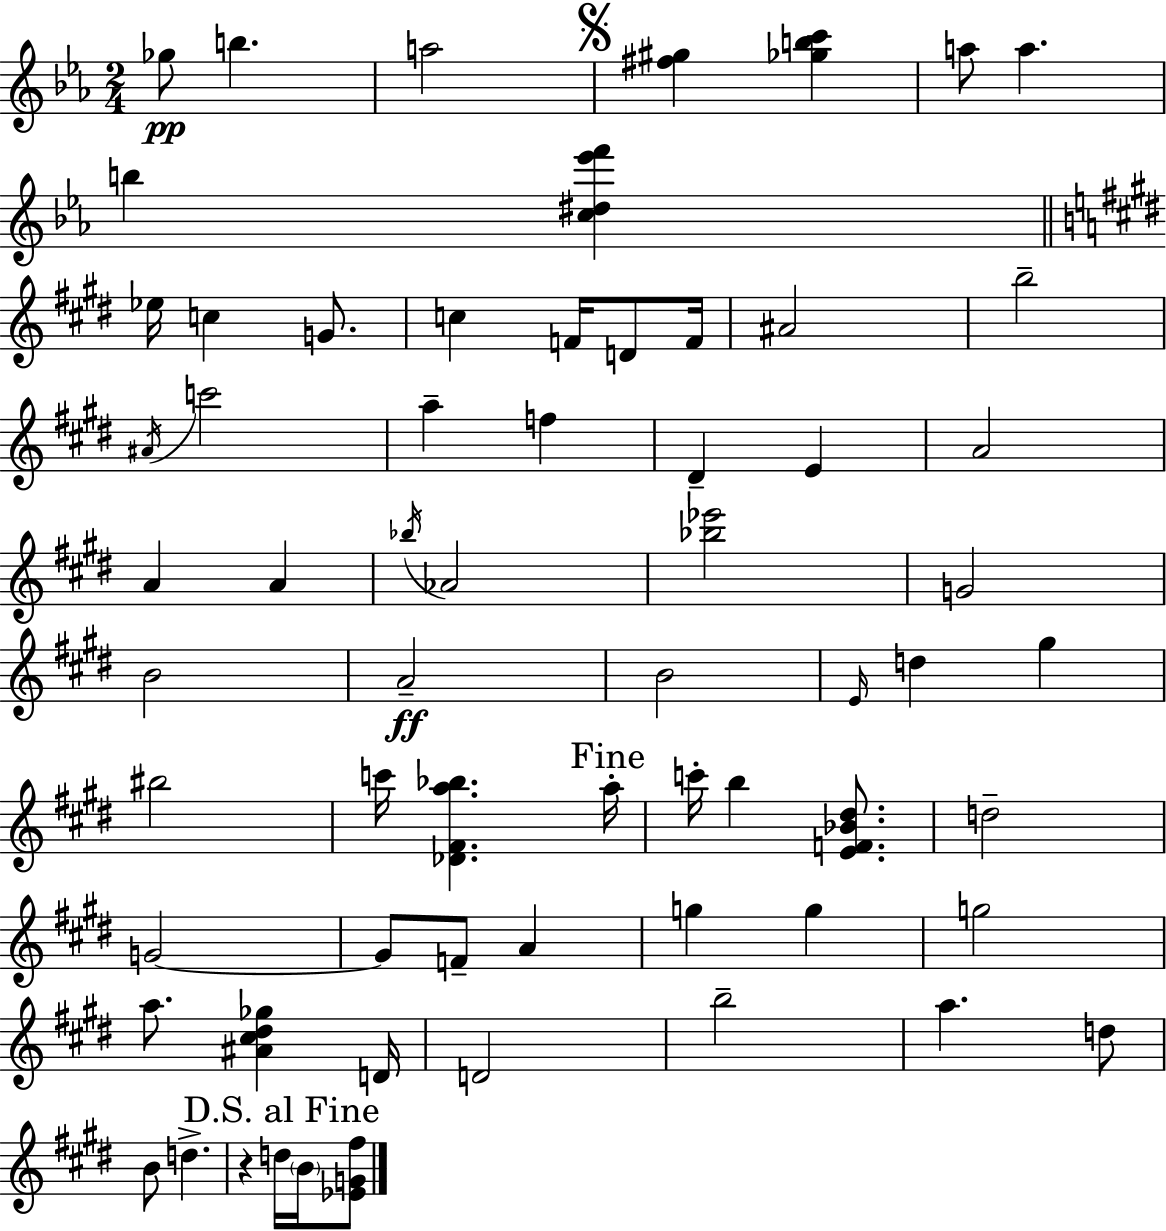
Gb5/e B5/q. A5/h [F#5,G#5]/q [Gb5,B5,C6]/q A5/e A5/q. B5/q [C5,D#5,Eb6,F6]/q Eb5/s C5/q G4/e. C5/q F4/s D4/e F4/s A#4/h B5/h {A#4/s} C6/h A5/q F5/q D#4/q E4/q A4/h A4/q A4/q {Bb5/s} Ab4/h [Bb5,Eb6]/h G4/h B4/h A4/h B4/h {E4/s} D5/q G#5/q B#5/h C6/s [Db4,F#4,A5,Bb5]/q. A5/s C6/s B5/q [E4,F4,Bb4,D#5]/e. D5/h G4/h G4/e F4/e A4/q G5/q G5/q G5/h A5/e. [A#4,C#5,D#5,Gb5]/q D4/s D4/h B5/h A5/q. D5/e B4/e D5/q. R/q D5/s B4/s [Eb4,G4,F#5]/e